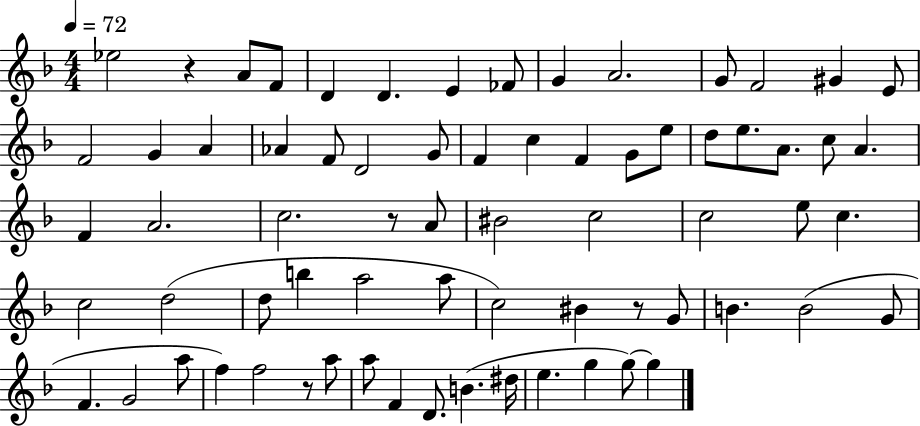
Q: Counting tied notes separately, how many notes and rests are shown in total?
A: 70